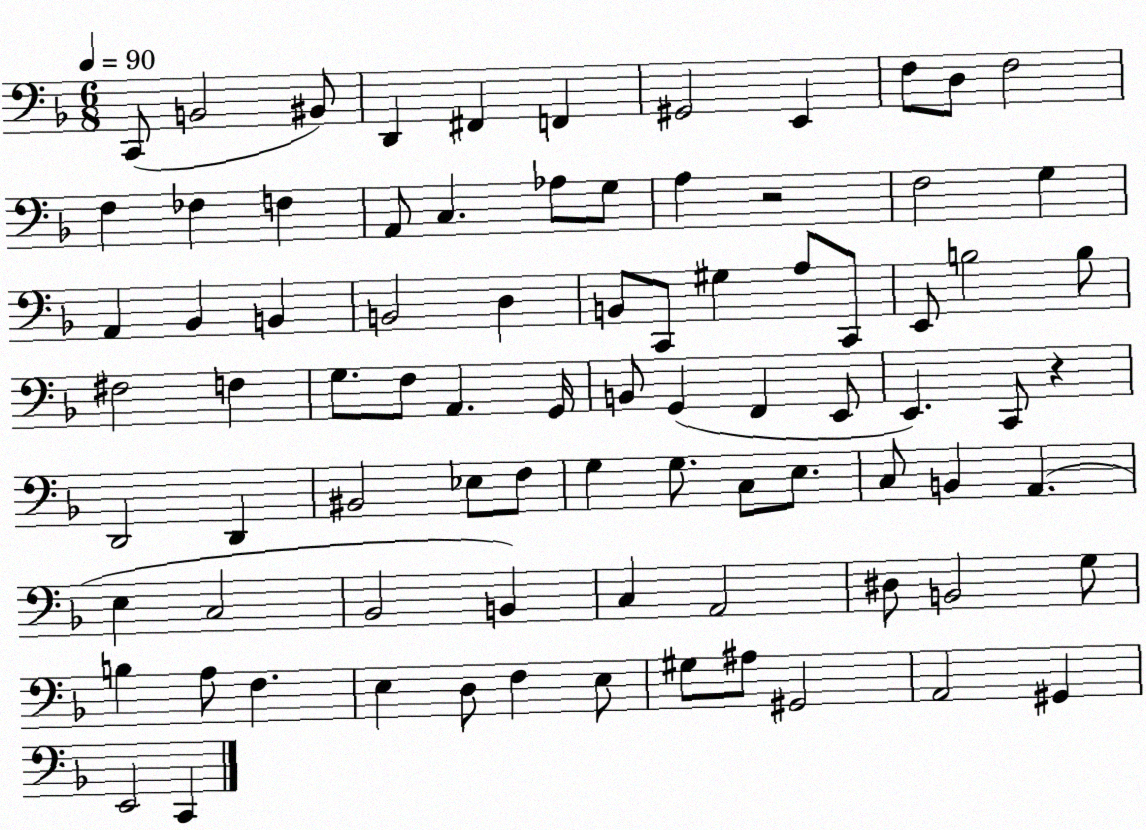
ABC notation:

X:1
T:
M:6/8
L:1/8
Q:1/4=90
K:F clef=bass
(C,, =B,,4 ^B,,) | D,,2 ^F,,2 =F,,2 | ^G,,4 E,,2 | F, D, F,4 |
F,2 _F,2 =F,2 | A,, C,3 _A, G, | A,2 z4 | F,4 G,2 |
A,,2 B,,2 =B,,2 | =B,,4 D,2 | =B,, C,, ^G,2 A, C,, | E,, =B,4 =B, |
^F,4 =F,2 | G,3/2 F, A,,3 G,,/2 | =B,, (G,,2 F,,2 E,, | E,,3) C,, z2 |
D,,4 D,,2 | ^B,,4 _E, F, | G,2 G,3/2 C, E,3/2 | C, =B,,2 (A,,3 |
E,2 C,4 | B,,4 =B,,2) | C,2 A,,4 | ^D, =B,,4 G, |
=B,2 A, F,3 | E,2 D, F,2 E, | ^G, ^A, ^G,,4 | A,,4 ^G,,2 |
E,,4 C,,2 |]